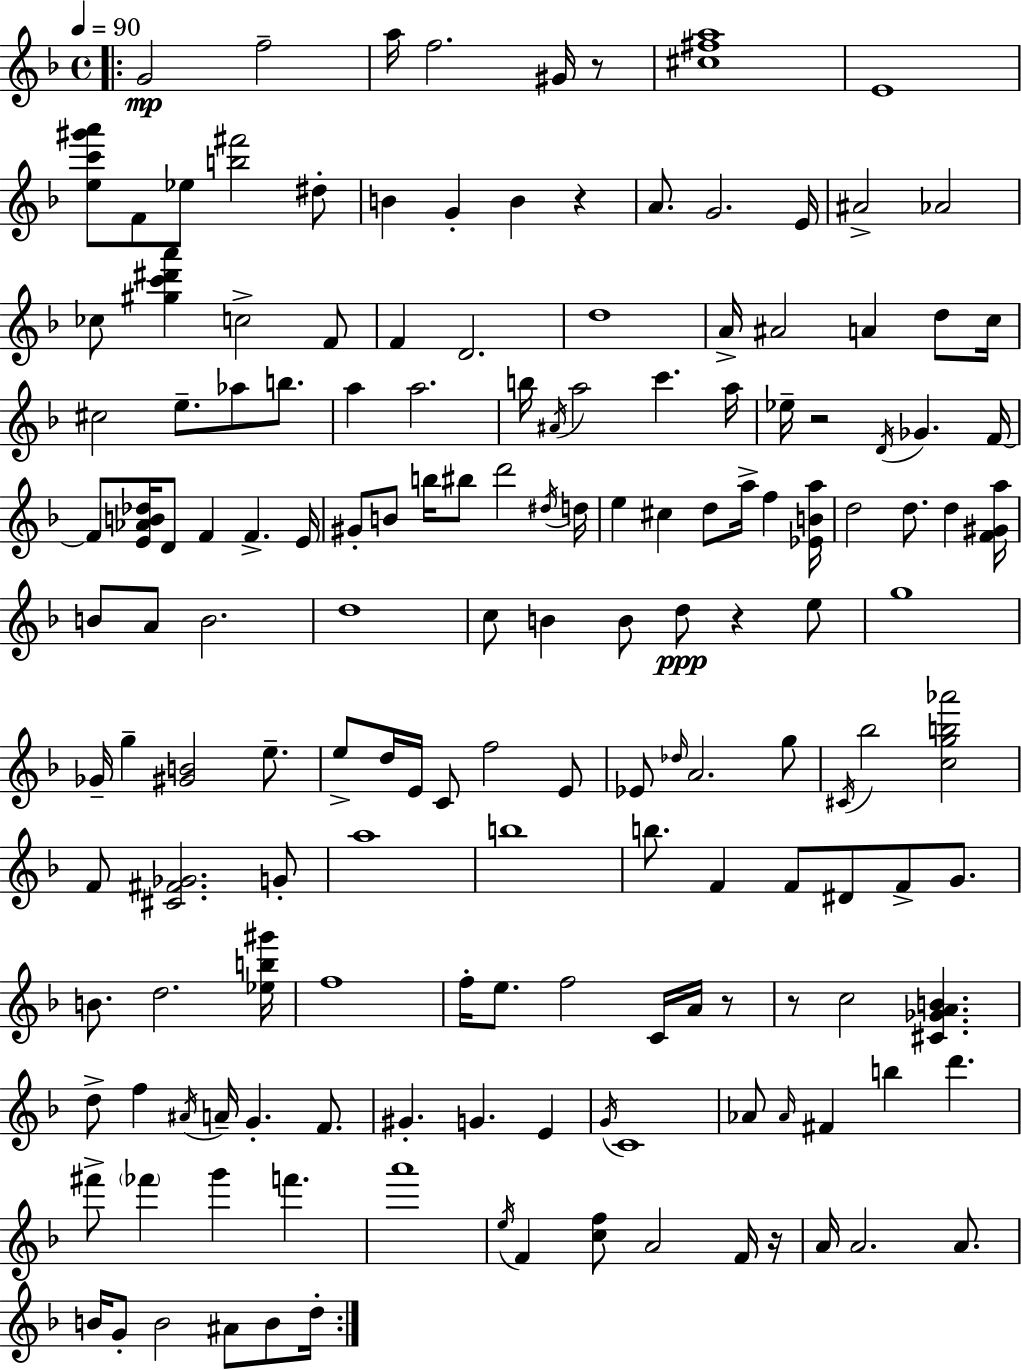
{
  \clef treble
  \time 4/4
  \defaultTimeSignature
  \key f \major
  \tempo 4 = 90
  \repeat volta 2 { \bar ".|:" g'2\mp f''2-- | a''16 f''2. gis'16 r8 | <cis'' fis'' a''>1 | e'1 | \break <e'' c''' gis''' a'''>8 f'8 ees''8 <b'' fis'''>2 dis''8-. | b'4 g'4-. b'4 r4 | a'8. g'2. e'16 | ais'2-> aes'2 | \break ces''8 <gis'' c''' dis''' a'''>4 c''2-> f'8 | f'4 d'2. | d''1 | a'16-> ais'2 a'4 d''8 c''16 | \break cis''2 e''8.-- aes''8 b''8. | a''4 a''2. | b''16 \acciaccatura { ais'16 } a''2 c'''4. a''16 | ees''16-- r2 \acciaccatura { d'16 } ges'4. f'16~ | \break f'8 <e' aes' b' des''>16 d'8 f'4 f'4.-> e'16 | gis'8-. b'8 b''16 bis''8 d'''2 \acciaccatura { dis''16 } d''16 | e''4 cis''4 d''8 a''16-> f''4 <ees' b' a''>16 | d''2 d''8. d''4 <f' gis' a''>16 | \break b'8 a'8 b'2. | d''1 | c''8 b'4 b'8 d''8\ppp r4 e''8 | g''1 | \break ges'16-- g''4-- <gis' b'>2 e''8.-- | e''8-> d''16 e'16 c'8 f''2 e'8 | ees'8 \grace { des''16 } a'2. g''8 | \acciaccatura { cis'16 } bes''2 <c'' g'' b'' aes'''>2 | \break f'8 <cis' fis' ges'>2. g'8-. | a''1 | b''1 | b''8. f'4 f'8 dis'8 f'8-> g'8. | \break b'8. d''2. <ees'' b'' gis'''>16 | f''1 | f''16-. e''8. f''2 c'16 a'16 r8 | r8 c''2 <cis' ges' a' b'>4. | \break d''8-> f''4 \acciaccatura { ais'16 } a'16-- g'4.-. f'8. | gis'4.-. g'4. e'4 | \acciaccatura { g'16 } c'1 | aes'8 \grace { aes'16 } fis'4 b''4 d'''4. | \break fis'''8-> \parenthesize fes'''4 g'''4 f'''4. | a'''1 | \acciaccatura { e''16 } f'4 <c'' f''>8 a'2 f'16 r16 | a'16 a'2. a'8. | \break b'16 g'8-. b'2 ais'8 b'8 d''16-. | }
}